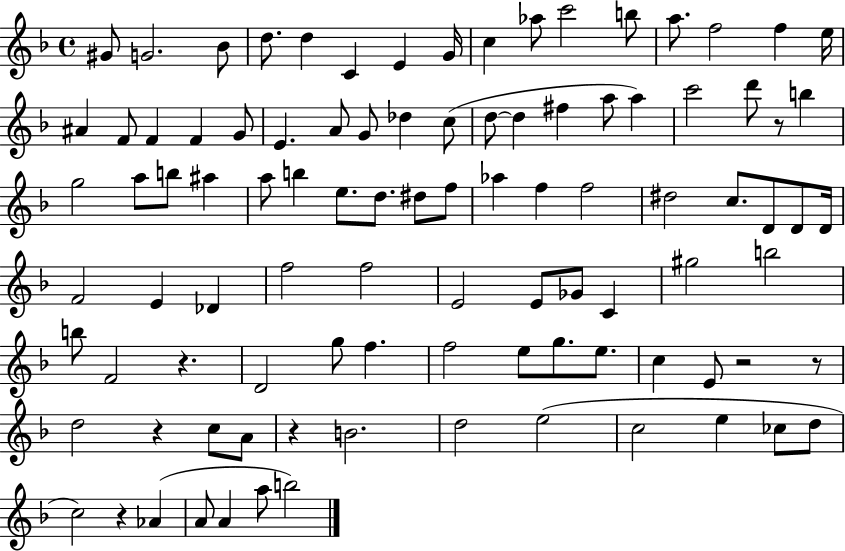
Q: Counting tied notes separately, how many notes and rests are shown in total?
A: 97